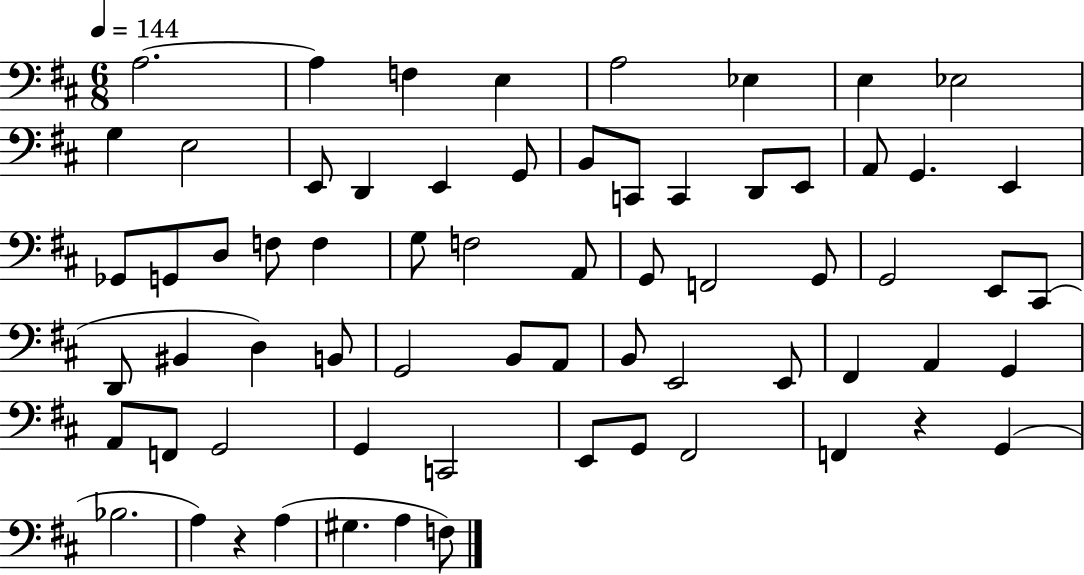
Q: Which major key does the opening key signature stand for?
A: D major